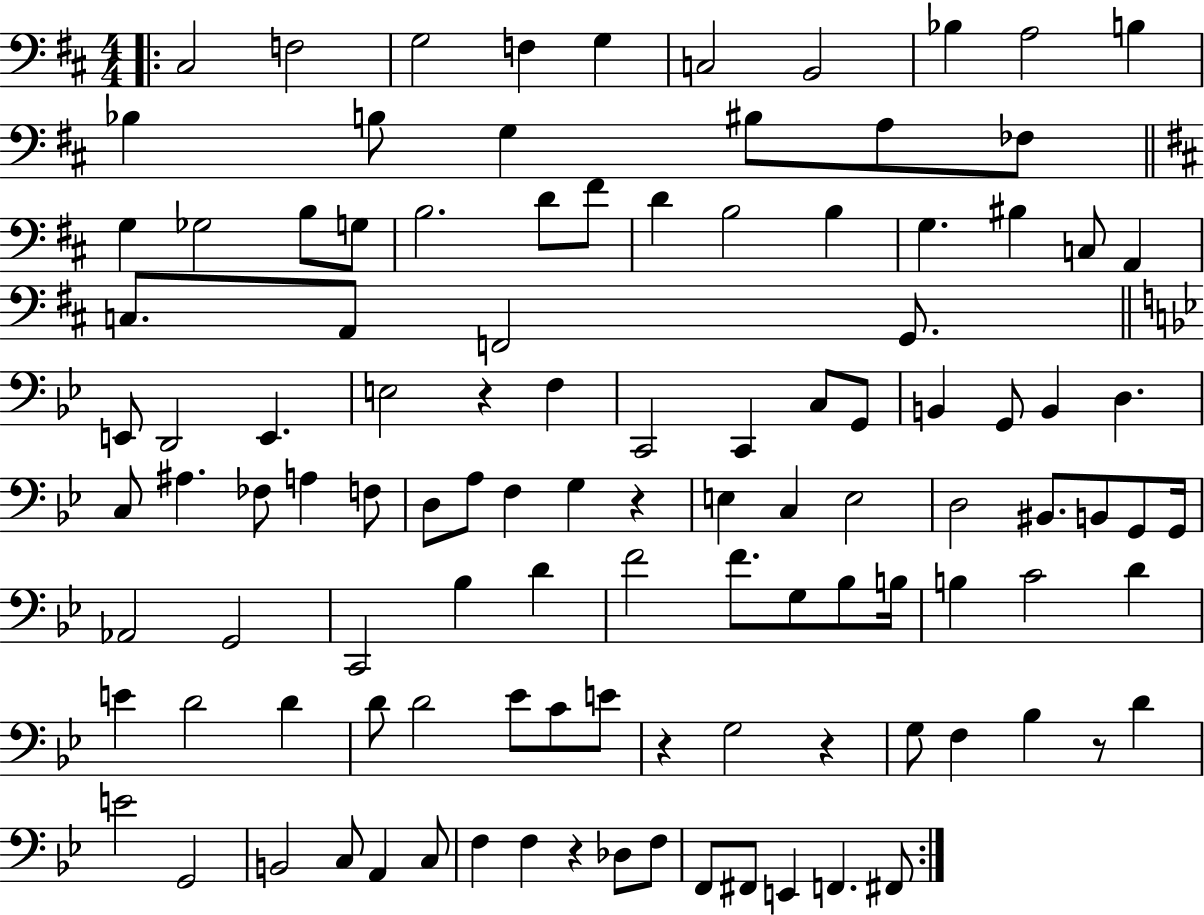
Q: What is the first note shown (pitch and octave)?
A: C#3